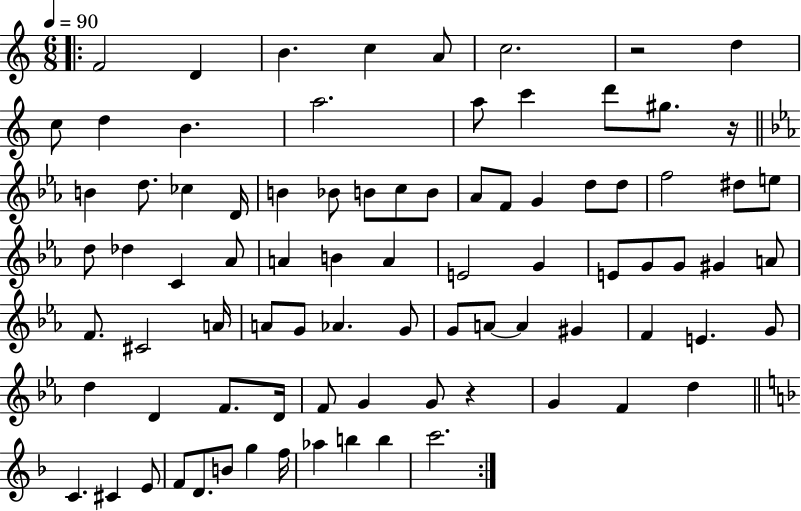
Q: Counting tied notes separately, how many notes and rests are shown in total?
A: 85